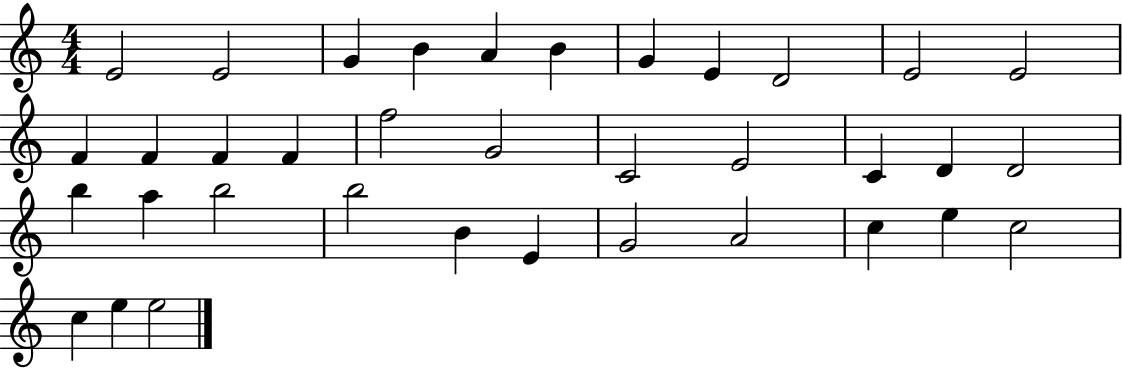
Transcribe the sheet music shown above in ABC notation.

X:1
T:
M:4/4
L:1/8
K:C
E4 E4 | G2 B2 A2 B2 | G2 E2 D4 | E4 E4 |
F2 F2 F2 F2 | f4 G4 | C4 E4 | C2 D2 D4 |
b2 a2 b4 | b4 B2 E2 | G4 A4 | c2 e2 c4 |
c2 e2 e4 |]